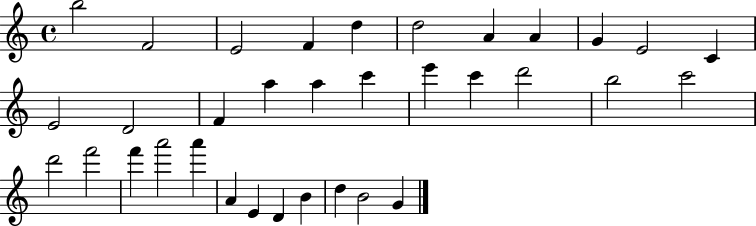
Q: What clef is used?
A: treble